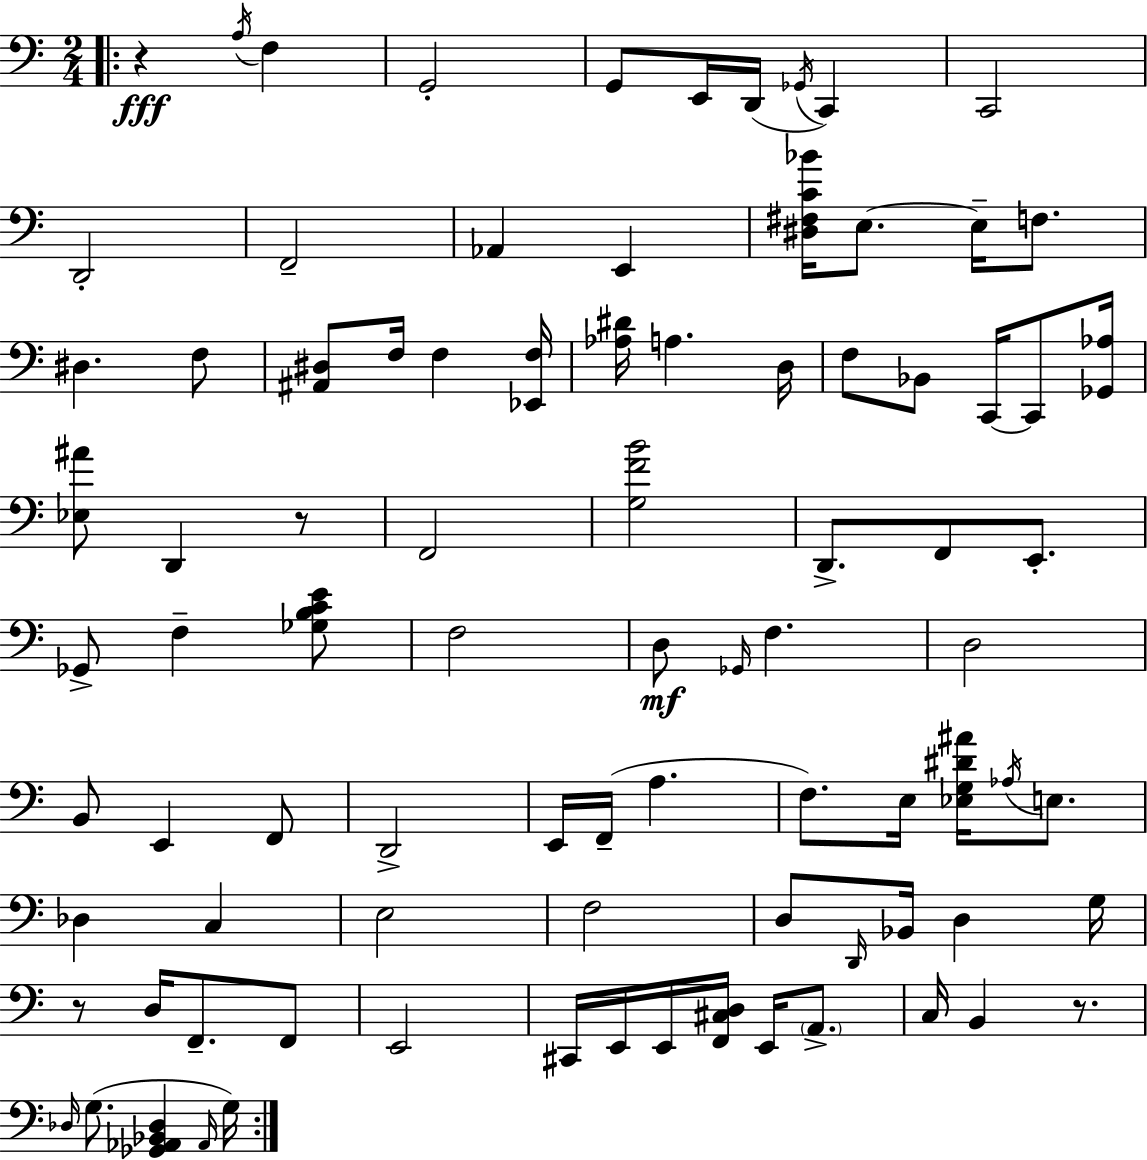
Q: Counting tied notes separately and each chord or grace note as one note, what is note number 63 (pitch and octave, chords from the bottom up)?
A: D3